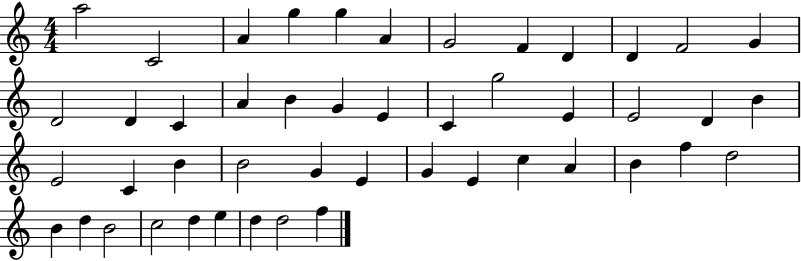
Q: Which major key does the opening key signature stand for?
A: C major